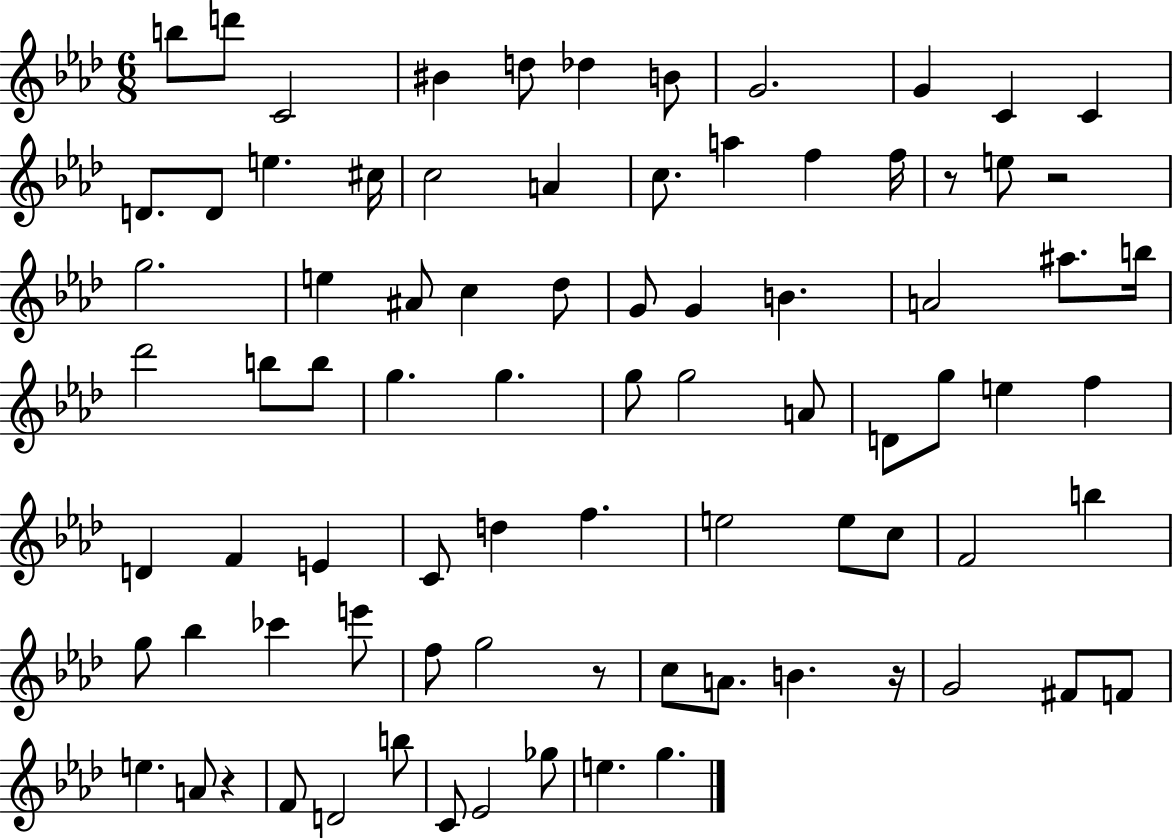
{
  \clef treble
  \numericTimeSignature
  \time 6/8
  \key aes \major
  b''8 d'''8 c'2 | bis'4 d''8 des''4 b'8 | g'2. | g'4 c'4 c'4 | \break d'8. d'8 e''4. cis''16 | c''2 a'4 | c''8. a''4 f''4 f''16 | r8 e''8 r2 | \break g''2. | e''4 ais'8 c''4 des''8 | g'8 g'4 b'4. | a'2 ais''8. b''16 | \break des'''2 b''8 b''8 | g''4. g''4. | g''8 g''2 a'8 | d'8 g''8 e''4 f''4 | \break d'4 f'4 e'4 | c'8 d''4 f''4. | e''2 e''8 c''8 | f'2 b''4 | \break g''8 bes''4 ces'''4 e'''8 | f''8 g''2 r8 | c''8 a'8. b'4. r16 | g'2 fis'8 f'8 | \break e''4. a'8 r4 | f'8 d'2 b''8 | c'8 ees'2 ges''8 | e''4. g''4. | \break \bar "|."
}